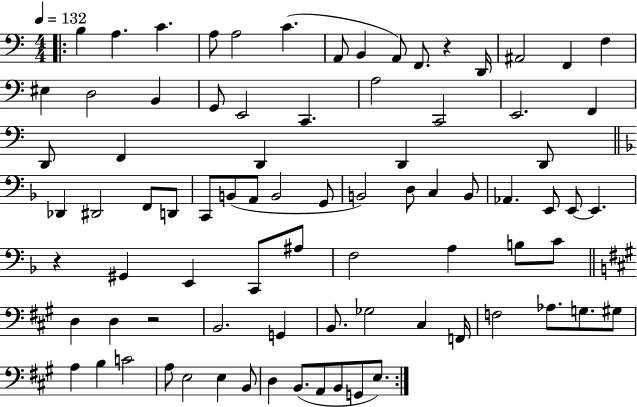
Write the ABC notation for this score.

X:1
T:
M:4/4
L:1/8
Q:1/4=132
K:C clef=bass
|: B,2 A,3 C3 | A, A,4 (C3 | A,, B,,2 A,,) F,,3/2 z2 D,,/2 | ^A,,4 F,,2 F,2 |
^E,2 D,4 B,,2 | G,, E,,4 C,,3 | A,4 C,,4 | E,,6 F,,2 |
D,, F,,2 D,,2 D,,2 D,, ||
K:F clef=bass
_D,,2 ^D,,4 F,, =D,, | C,, (=B,, A,, =B,,4 G,, | =B,,4) D, C,2 =B,, | _A,,3 E,, E,,- E,,3 |
z2 ^G,,2 E,,2 C,, ^A, | F,4 A,2 =B, C ||
K:A clef=bass
D,2 D,2 z4 | B,,6 =G,,2 | B,,3/2 _G,4 C,2 =F,,/2 | =F,4 _A,3/2 =G,3/2 ^G, |
A,2 B,2 =C4 | A, E,4 E,2 B,, | D,2 (B,,3/2 A,, B,, =G,, E,3/2) :|